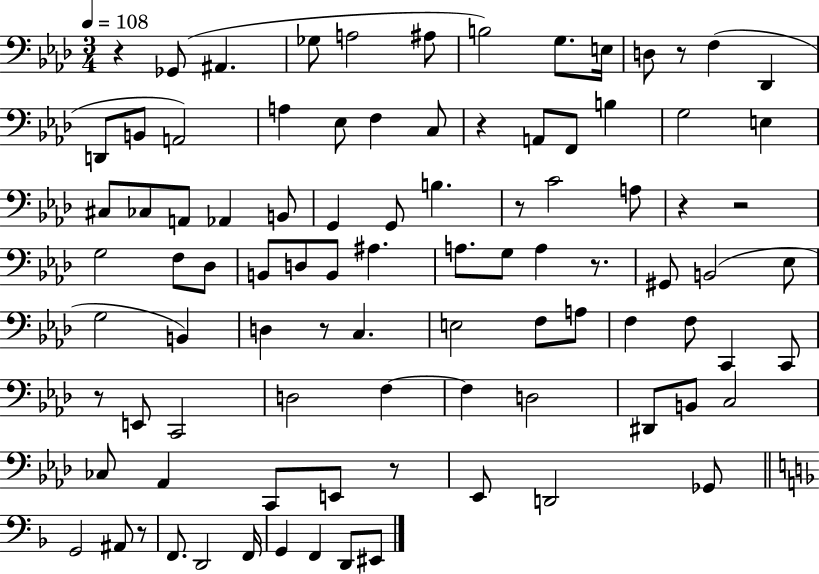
X:1
T:
M:3/4
L:1/8
Q:1/4=108
K:Ab clef=bass
z2 (_G,, ^A,,3 | _G, =A,4 ^A, | =B,4) G,3/2 =E,/2 | =D, z (F,2 _D,,2 |
=D,, =B,, =A,,4) | =A,2 E, F,2 C, | z2 =A,, F,, =B,2 | G,4 =E,2 |
^C, _C, =A,, _A,,2 =B,, | G,,2 G,, =B,3 | z C4 =A, | z2 z4 |
G,4 F, D, | =B,, =D, =B,, ^A,3 | =A,3/2 G, =A,2 z3/2 | ^G,, (=B,,4 E, |
G,4 =B,,2) | =D,2 z C,3 | =E,4 F, =A, | F,2 F, C,,2 C,, |
z =E,, C,,4 | =D,4 F,2- | F,2 =D,4 | ^D,, =B,, C,4 |
_C, A,,2 =C,, =E,, z | E,, =D,,4 _G,, ||
K:F clef=bass
G,,4 ^A,, z | F,,3/2 D,,4 F,,/2 | G,,2 F,,2 D,, ^E,, |]